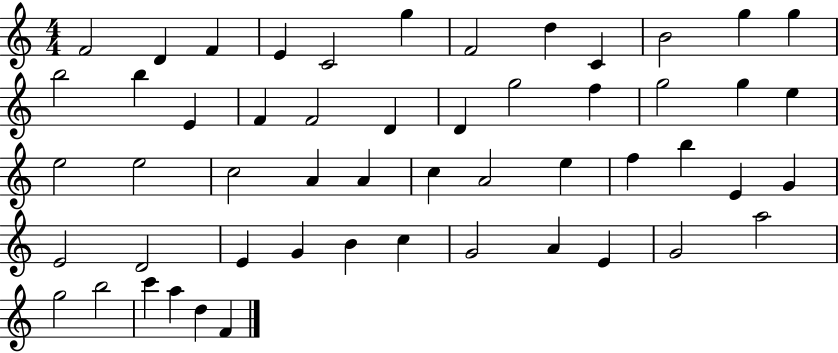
F4/h D4/q F4/q E4/q C4/h G5/q F4/h D5/q C4/q B4/h G5/q G5/q B5/h B5/q E4/q F4/q F4/h D4/q D4/q G5/h F5/q G5/h G5/q E5/q E5/h E5/h C5/h A4/q A4/q C5/q A4/h E5/q F5/q B5/q E4/q G4/q E4/h D4/h E4/q G4/q B4/q C5/q G4/h A4/q E4/q G4/h A5/h G5/h B5/h C6/q A5/q D5/q F4/q